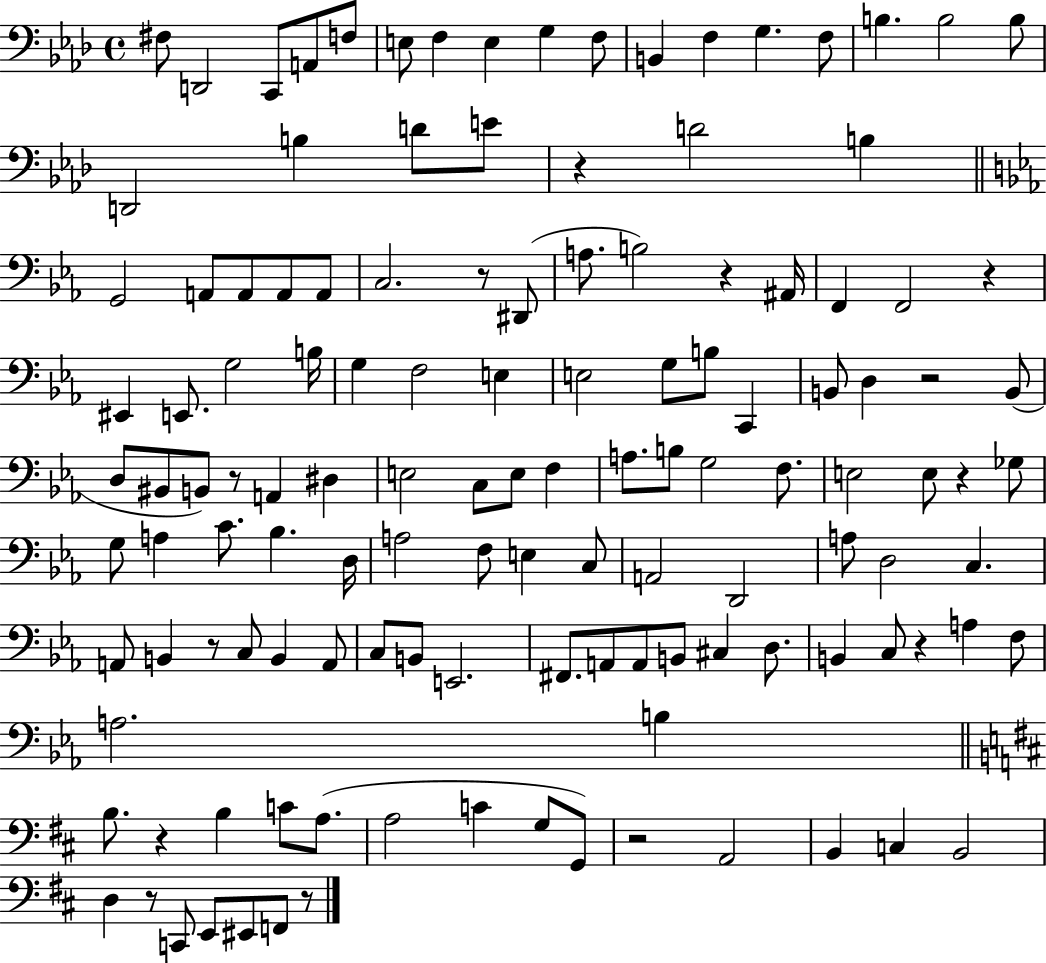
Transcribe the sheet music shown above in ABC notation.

X:1
T:
M:C
L:1/8
K:Ab clef=bass
^F, =D,,4 C,, =A,, =F, | =E, F,2 =E,2 G,2 F, | =B,,2 F,2 G,3 F, | =B,3 =B,4 =B, |
=D,,4 =B,2 =D =E | z2 =D4 =B,2 ||
K:Eb clef=bass
G,,4 =A,, =A,, =A,, =A,, | C,6 z (^D,, | =A,3/2 =B,4) z2 ^A,,/2 | F,,2 F,,4 z2 |
^E,,2 =E,,3/2 G,4 =B,/2 | G,2 F,4 =E,2 | =E,4 G, =B, C,,2 | =B,, D,2 z4 (=B,, |
D, ^B,, =B,,) z =A,,2 ^D,2 | =E,4 C, =E, F,2 | =A,3/2 =B, G,4 F,3/2 | =E,4 =E, z2 _G, |
G, =A,2 C3/2 B,3 D,/2 | =A,4 F, =E,2 C, | =A,,4 D,,4 | =A, D,4 C,3 |
=A,, =B,,2 z C, =B,,2 =A,, | C, =B,, =E,,6 | ^F,,3/2 =A,, =A,, =B,, ^C,2 D,3/2 | =B,,2 C, z2 =A,2 F, |
=A,6 =B,2 ||
K:D clef=bass
B,3/2 z2 B,2 =C (A,3/2 | A,4 =C2 G, G,,) | z4 A,,4 | B,,2 =C,2 B,,4 |
D,2 z =C,, E,, ^E,, =F,, z |]